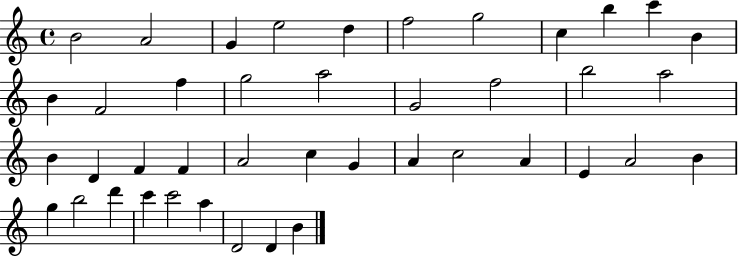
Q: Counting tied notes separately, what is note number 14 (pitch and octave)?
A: F5